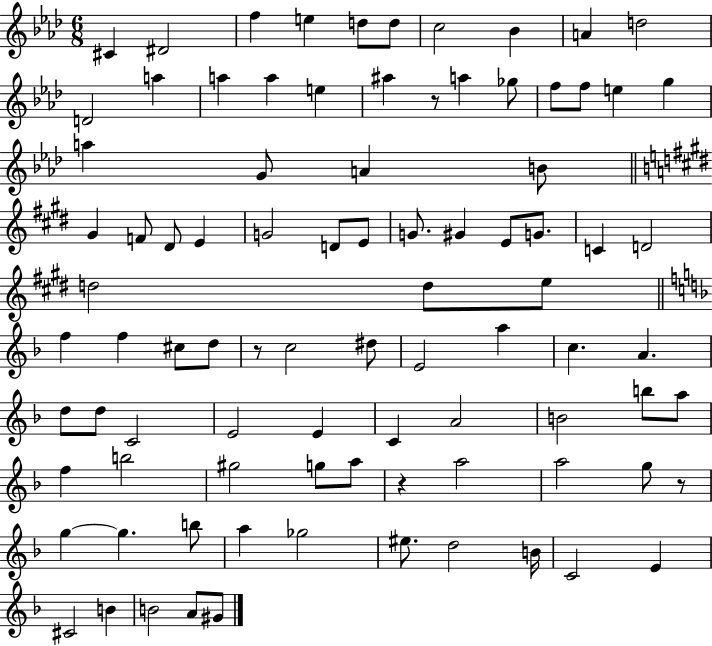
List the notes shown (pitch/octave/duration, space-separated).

C#4/q D#4/h F5/q E5/q D5/e D5/e C5/h Bb4/q A4/q D5/h D4/h A5/q A5/q A5/q E5/q A#5/q R/e A5/q Gb5/e F5/e F5/e E5/q G5/q A5/q G4/e A4/q B4/e G#4/q F4/e D#4/e E4/q G4/h D4/e E4/e G4/e. G#4/q E4/e G4/e. C4/q D4/h D5/h D5/e E5/e F5/q F5/q C#5/e D5/e R/e C5/h D#5/e E4/h A5/q C5/q. A4/q. D5/e D5/e C4/h E4/h E4/q C4/q A4/h B4/h B5/e A5/e F5/q B5/h G#5/h G5/e A5/e R/q A5/h A5/h G5/e R/e G5/q G5/q. B5/e A5/q Gb5/h E#5/e. D5/h B4/s C4/h E4/q C#4/h B4/q B4/h A4/e G#4/e